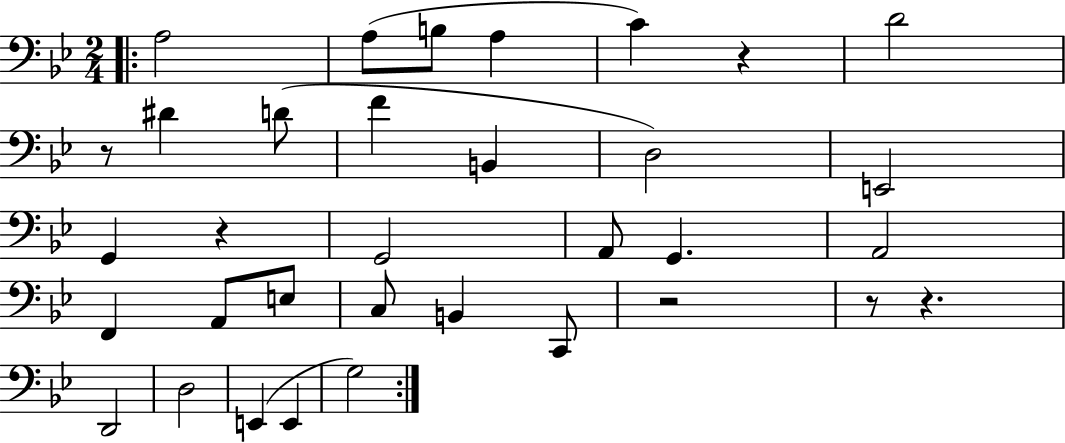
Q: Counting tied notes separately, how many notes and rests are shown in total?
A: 34